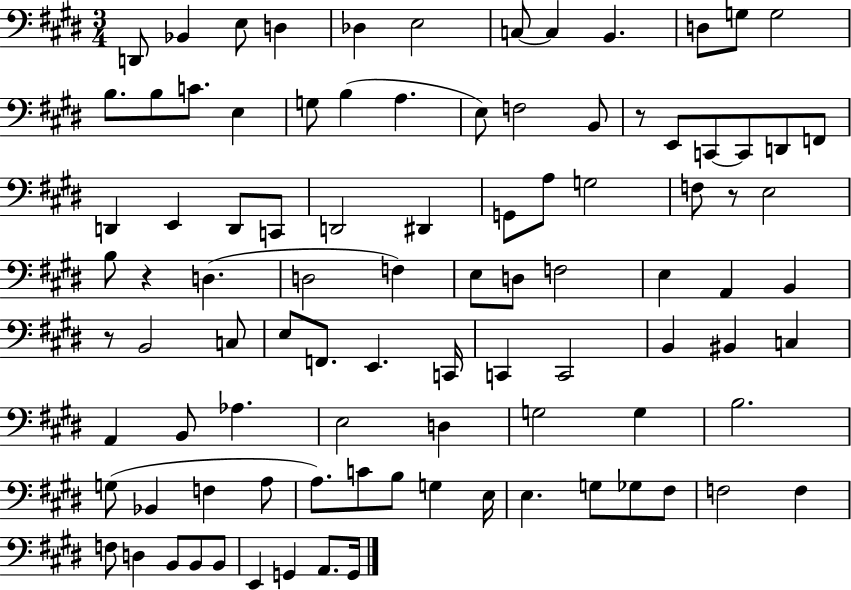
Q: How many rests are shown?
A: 4